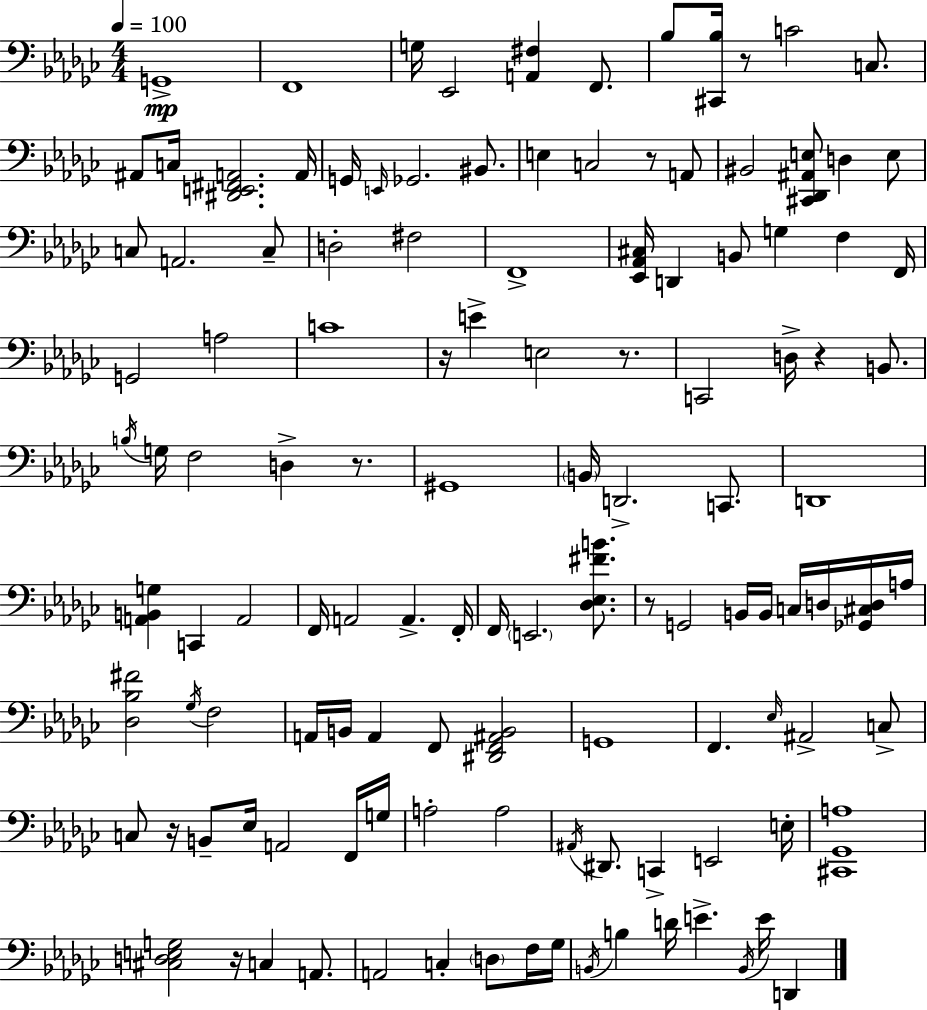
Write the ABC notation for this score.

X:1
T:
M:4/4
L:1/8
Q:1/4=100
K:Ebm clef=bass
!mp!!accent!=G,,8 | F,,8 | =G,/2 E,,4 [=A,,^F,]2 =F,,3/2 | B, [^C,,B,]/2 z =C4 =C,3/2 |
^A,, =C,/2 [^D,,=E,,^F,,=A,,]6 =A,,/2 | =G,,/2 {=E,,/2} _G,,6 ^B,,3/2 | =E,2 =C,4 z =A,, | ^B,,4 [^C,,D,,^A,,=E,] =D,2 =E, |
=C, =A,,6 !tenuto!=C, | .=D,4 ^F,4 | !accent!F,,8 | [E,,A,,^C,]/2 =D,,2 =B,, =G,2 F,2 F,,/2 |
=G,,4 =A,4 | =C8 | z/2 !accent!=E2 =E,4 z3/2 | =C,,4 !accent!=D,/2 z2 =B,,3/2 |
{/=B,/2} =G,/2 F,4 !accent!=D,2 z3/2 | ^G,,8 | =B,,/2 !accent!=D,,6 =C,,3/2 | =D,,8 |
[=A,,=B,,=G,]2 =C,,2 =A,,4 | F,,/2 =A,,4 !accent!=A,,3 .F,,/2 | F,,/2 =E,,6 [D,_E,^F=B]3/2 | z =G,,4 =B,,/2 =B,,/2 =C,/2 =D,/2 [_G,,^C,=D,]/2 =A,/2 |
[D,B,^F]4 {/G,/2} =F,4 | =A,,/2 =B,,/2 =A,,2 F,, [^D,,F,,^A,,=B,,]4 | =G,,8 | F,,3 {E,/2} !accent!^A,,4 !accent!=C, |
=C, z/2 !tenuto!=B,, E,/2 =A,,4 F,,/2 =G,/2 | .=A,4 =A,4 | {/^A,,/2} ^D,,3/2 !accent!=C,,2 =E,,4 .=E,/2 | [^C,,G,,=A,]8 |
[^C,=D,=E,=G,]4 z/2 =C,2 =A,,3/2 | =A,,4 .=C,2 =D, F,/2 G,/2 | {/=B,,/2} =B,2 =D/2 !accent!=E3 {/=B,,/2} =E/2 =D,,2 |]